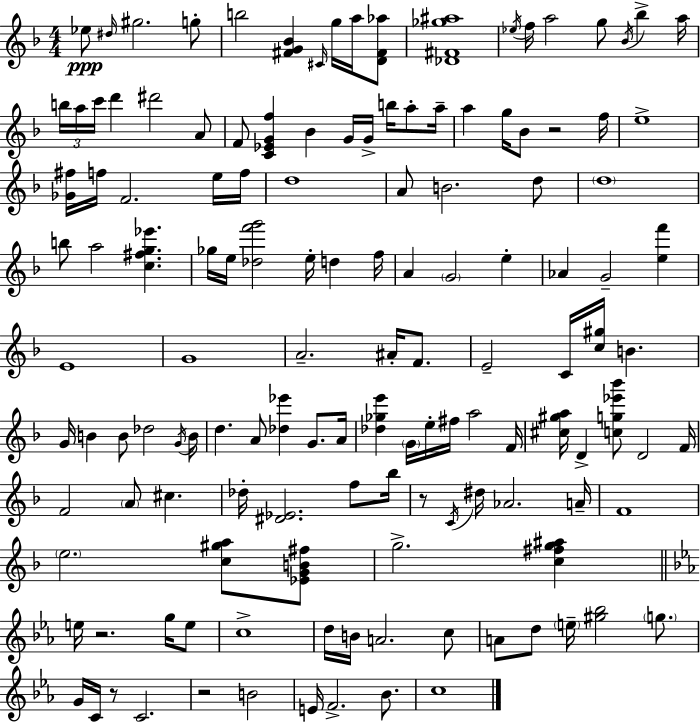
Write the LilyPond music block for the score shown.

{
  \clef treble
  \numericTimeSignature
  \time 4/4
  \key f \major
  ees''8\ppp \grace { dis''16 } gis''2. g''8-. | b''2 <fis' g' bes'>4 \grace { cis'16 } g''16 a''16 <d' fis' aes''>8 | <des' fis' ges'' ais''>1 | \acciaccatura { ees''16 } f''16 a''2 g''8 \acciaccatura { bes'16 } bes''4-> a''16 | \break \tuplet 3/2 { b''16 a''16 c'''16 } d'''4 dis'''2 a'8 | f'8 <c' ees' g' f''>4 bes'4 g'16 g'16-> b''16 a''8-. a''16-- | a''4 g''16 bes'8 r2 f''16 | e''1-> | \break <ges' fis''>16 f''16 f'2. e''16 f''16 | d''1 | a'8 b'2. d''8 | \parenthesize d''1 | \break b''8 a''2 <c'' fis'' g'' ees'''>4. | ges''16 e''16 <des'' f''' g'''>2 e''16-. d''4 f''16 | a'4 \parenthesize g'2 e''4-. | aes'4 g'2-- <e'' f'''>4 | \break e'1 | g'1 | a'2.-- ais'16-. f'8. | e'2-- c'16 <c'' gis''>16 b'4. | \break g'16 b'4 b'8 des''2 \acciaccatura { g'16 } b'16 | d''4. a'8 <des'' ees'''>4 g'8. a'16 | <des'' ges'' e'''>4 \parenthesize g'16 e''16-. fis''16 a''2 f'16 | <cis'' gis'' a''>16 d'4-> <c'' g'' ees''' bes'''>8 d'2 f'16 | \break f'2 \parenthesize a'8 cis''4. | des''16-. <dis' ees'>2. f''8 bes''16 | r8 \acciaccatura { c'16 } dis''16 aes'2. a'16-- | f'1 | \break \parenthesize e''2. <c'' gis'' a''>8 <ees' g' b' fis''>8 | g''2.-> <c'' fis'' g'' ais''>4 | \bar "||" \break \key ees \major e''16 r2. g''16 e''8 | c''1-> | d''16 b'16 a'2. c''8 | a'8 d''8 \parenthesize e''16-- <gis'' bes''>2 \parenthesize g''8. | \break g'16 c'16 r8 c'2. | r2 b'2 | e'16 f'2.-> bes'8. | c''1 | \break \bar "|."
}